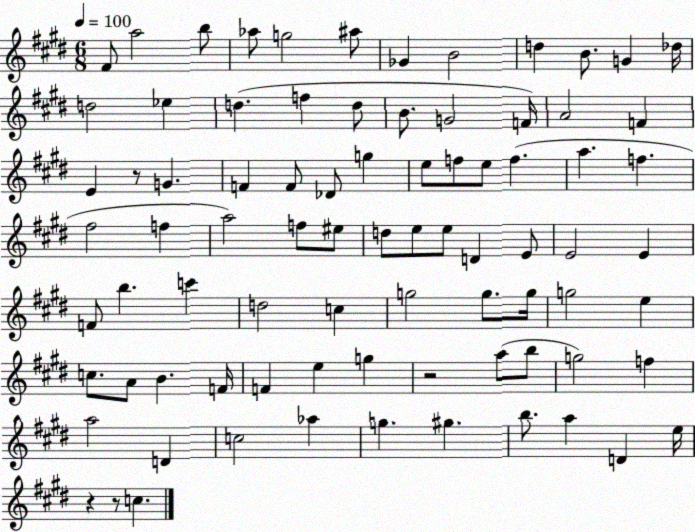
X:1
T:
M:6/8
L:1/8
Q:1/4=100
K:E
F a4 b | _a =g4 ^a | _G2 B4 | =d2 B3/2 =G2 _d/2 |
=d4 _e2 | (=d3 =f2 =d | B3/2 =G4 =F/2) | A4 =F2 |
E2 z =G3 | =F2 =F _D =g2 | e =f e (=f3 | a3 =f3 |
f4 =f2 | a4) =f ^e | =d e e =D2 E | E4 E2 |
=F b3 =c'2 | =d4 =c2 | =g4 =g3/2 =g/2 | =g4 e2 |
=c3/2 A B3 =F/2 | =F2 e2 =g2 | z4 (a b | =g4) =f2 |
a4 =D2 | =c4 _a2 | =g3 ^g3 | b3/2 a2 =D2 e/2 |
z2 z =c3 |]